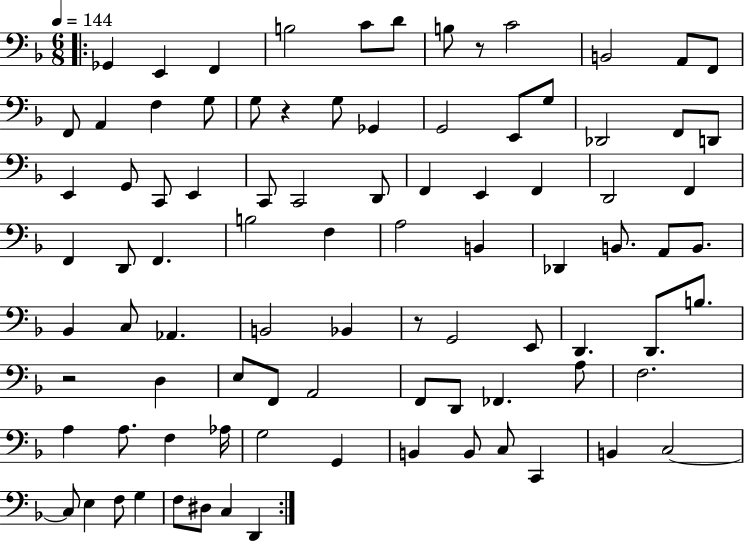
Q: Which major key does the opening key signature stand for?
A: F major